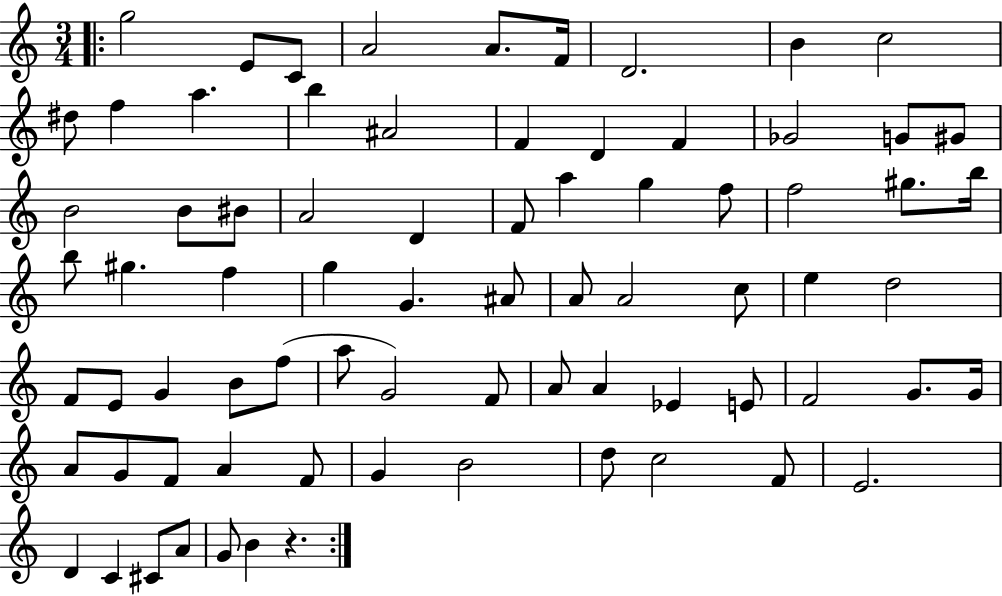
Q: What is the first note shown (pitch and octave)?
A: G5